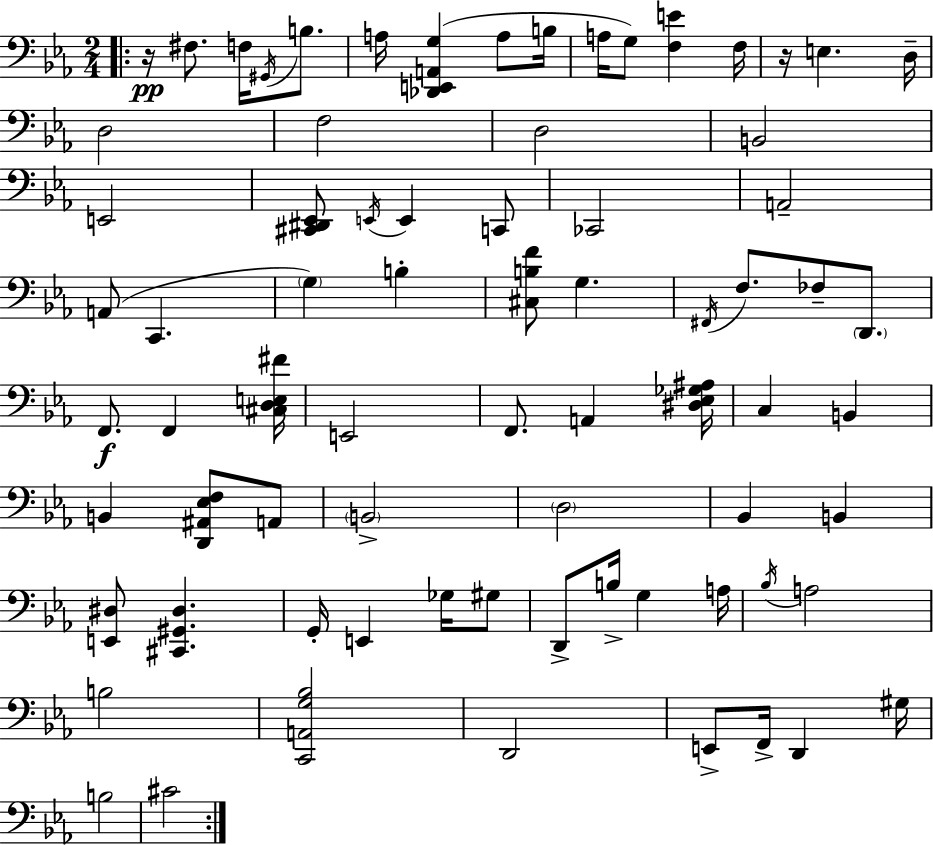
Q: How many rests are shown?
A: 2